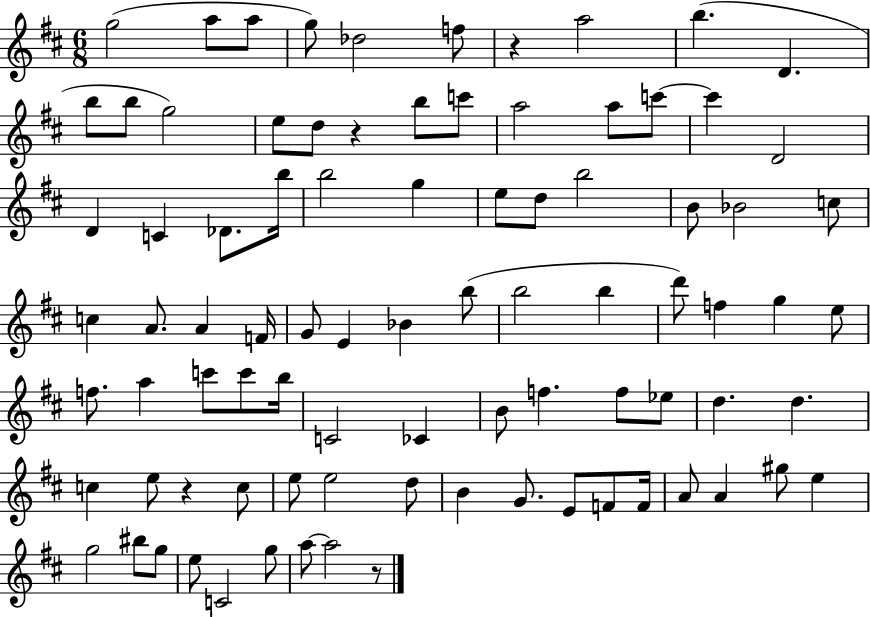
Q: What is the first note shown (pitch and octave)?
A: G5